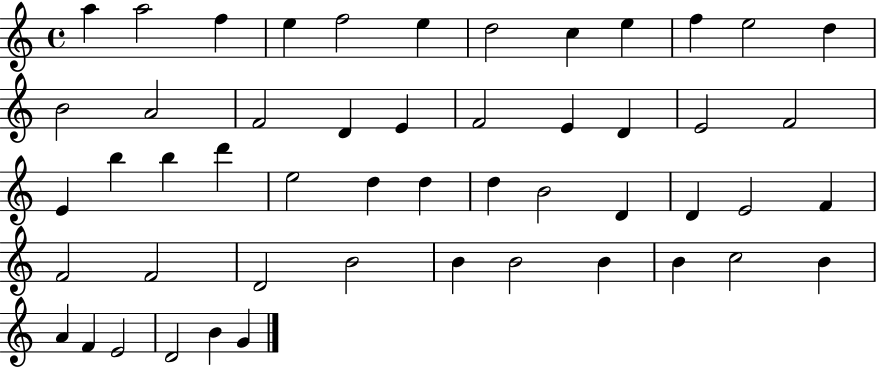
{
  \clef treble
  \time 4/4
  \defaultTimeSignature
  \key c \major
  a''4 a''2 f''4 | e''4 f''2 e''4 | d''2 c''4 e''4 | f''4 e''2 d''4 | \break b'2 a'2 | f'2 d'4 e'4 | f'2 e'4 d'4 | e'2 f'2 | \break e'4 b''4 b''4 d'''4 | e''2 d''4 d''4 | d''4 b'2 d'4 | d'4 e'2 f'4 | \break f'2 f'2 | d'2 b'2 | b'4 b'2 b'4 | b'4 c''2 b'4 | \break a'4 f'4 e'2 | d'2 b'4 g'4 | \bar "|."
}